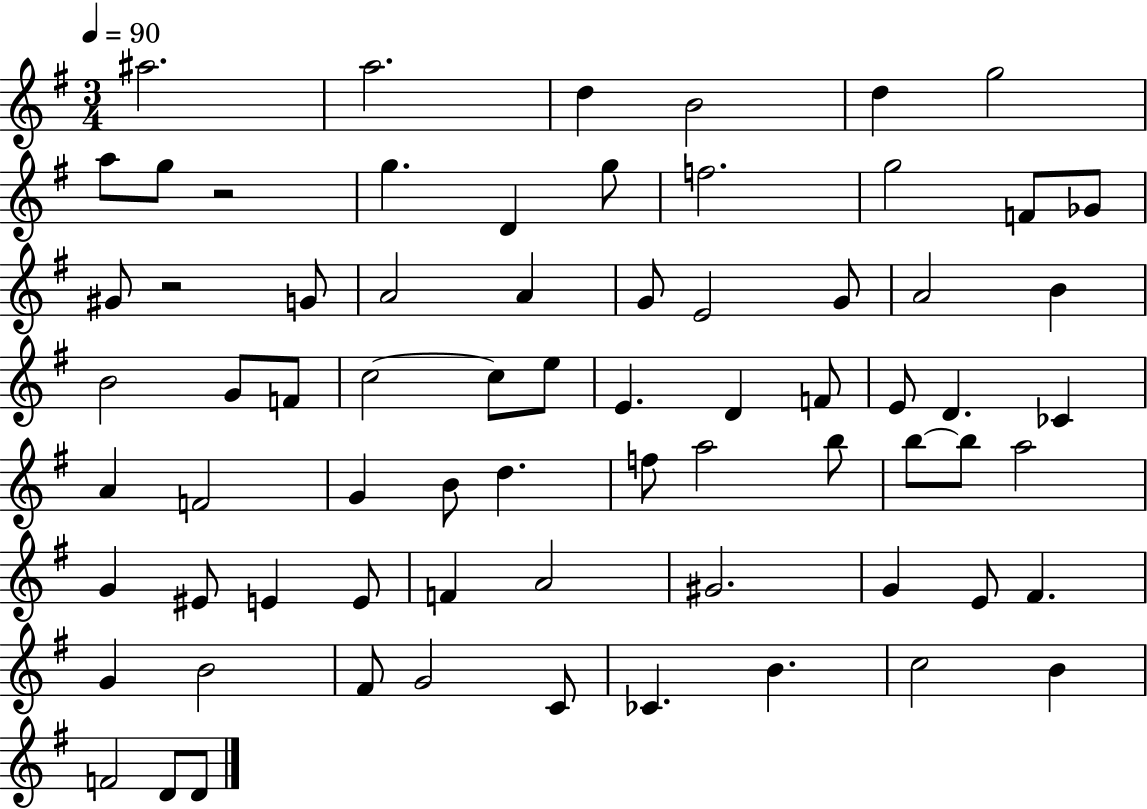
X:1
T:
M:3/4
L:1/8
Q:1/4=90
K:G
^a6 | a6 | d2 B4 | d2 g4 |
a g z4 | g3 D2 g | =f6 | g4 =F _G |
^G z4 =G | A4 A2 | G E4 G | A4 B2 |
B4 G =F | c4- c e | E3 D2 =F | E D3 _C2 |
A2 =F4 | G2 B d3 | =f a4 b | b- b a4 |
G2 ^E =E2 =E | =F2 A4 | ^G6 | G2 E F3 |
G2 B4 | F G4 C | _C3 B3 | c4 B2 |
=F4 D D |]